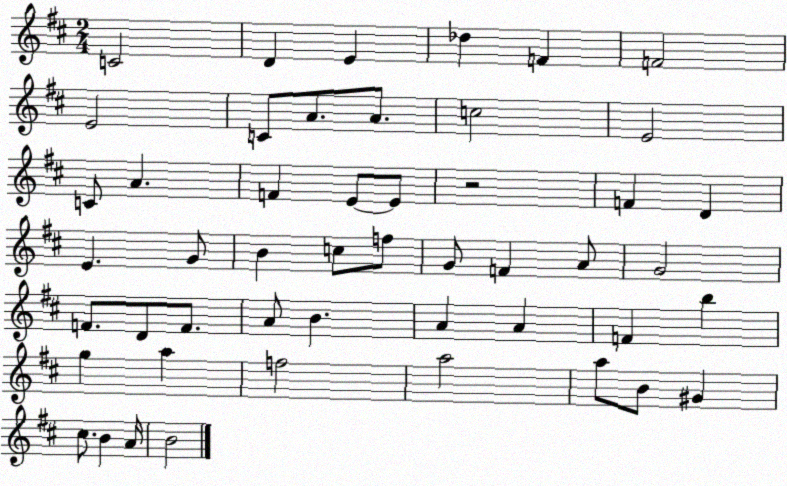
X:1
T:
M:2/4
L:1/8
K:D
=C4 | D2 E2 | _d2 =F2 | =F4 |
E4 | =C A3/2 A3/2 | =c4 | E4 |
=C A3 | =F2 E- E | z4 | =F2 D2 |
E3 G | B2 =c =f | G =F2 A | G4 |
=F3/2 D =F3/2 | A B3 | A2 A2 | =F2 b2 |
g2 a2 | =f4 | a4 | a B ^G2 |
c3/2 B2 A/2 | B4 |]